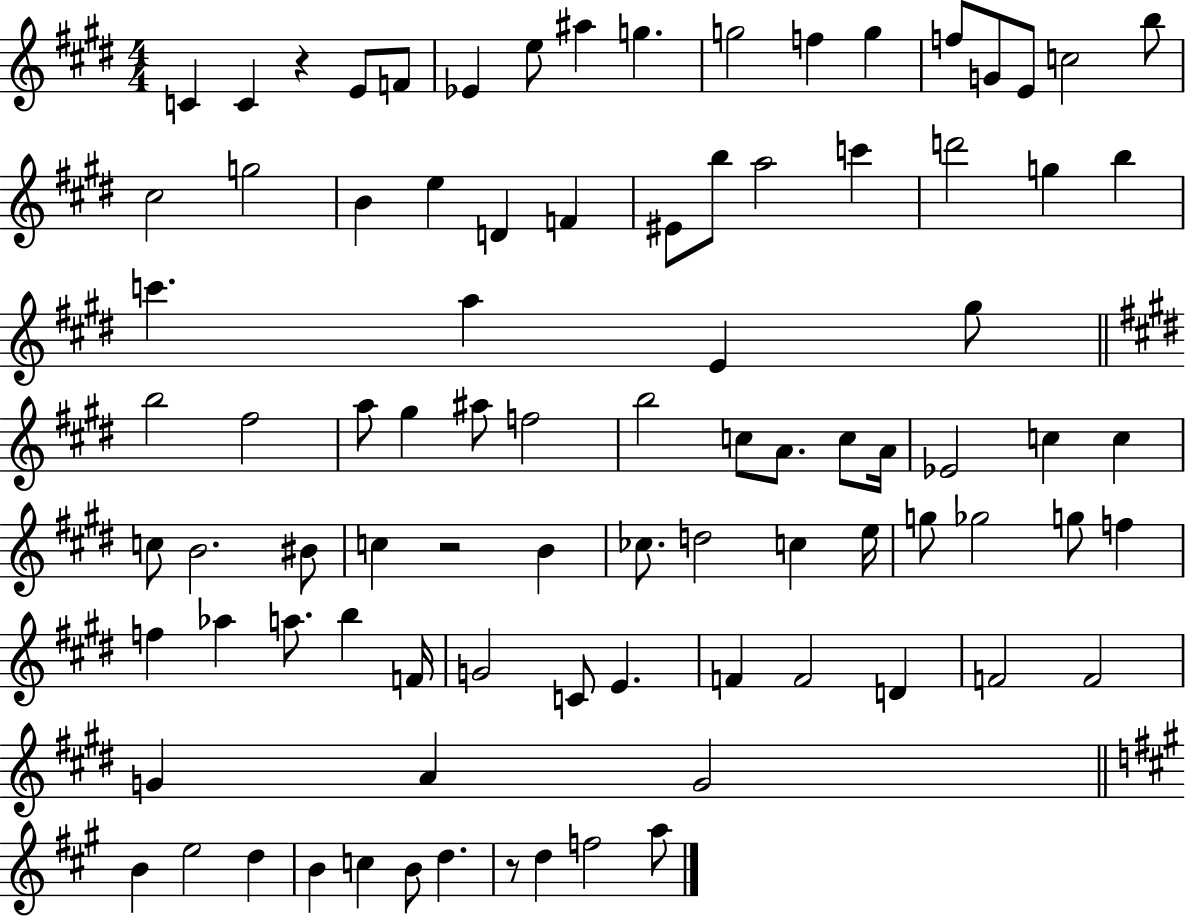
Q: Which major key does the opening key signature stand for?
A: E major